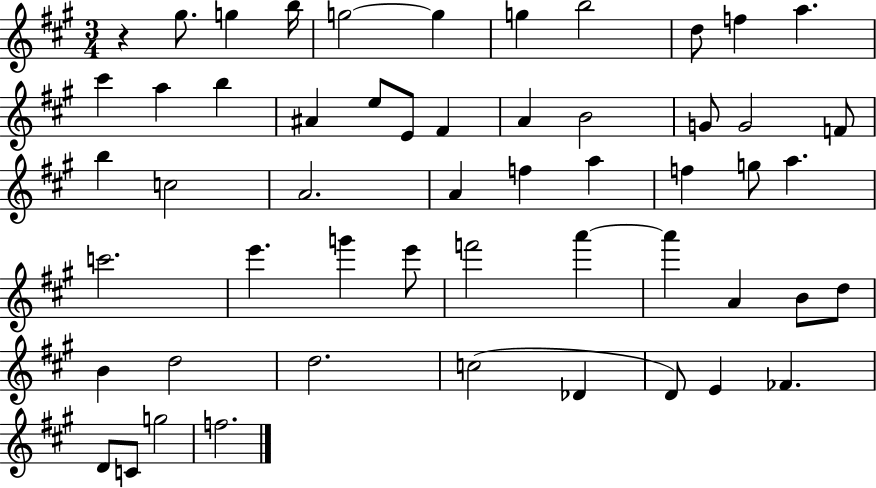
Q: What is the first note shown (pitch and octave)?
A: G#5